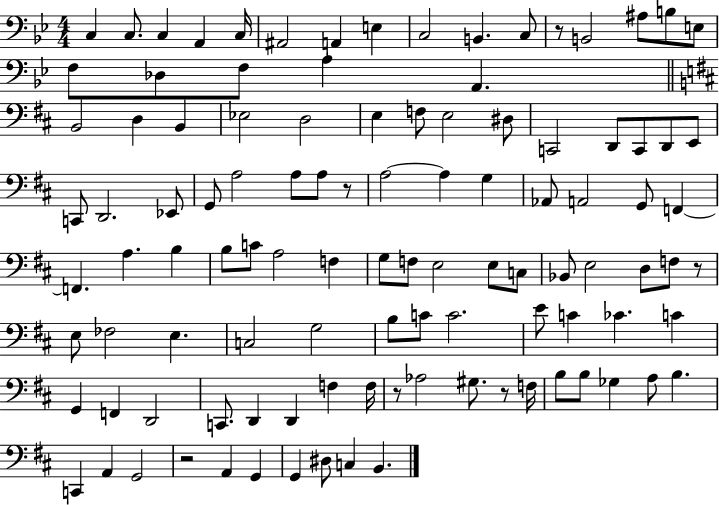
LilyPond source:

{
  \clef bass
  \numericTimeSignature
  \time 4/4
  \key bes \major
  c4 c8. c4 a,4 c16 | ais,2 a,4 e4 | c2 b,4. c8 | r8 b,2 ais8 b8 e8 | \break f8 des8 f8 a4 a,4. | \bar "||" \break \key b \minor b,2 d4 b,4 | ees2 d2 | e4 f8 e2 dis8 | c,2 d,8 c,8 d,8 e,8 | \break c,8 d,2. ees,8 | g,8 a2 a8 a8 r8 | a2~ a4 g4 | aes,8 a,2 g,8 f,4~ | \break f,4. a4. b4 | b8 c'8 a2 f4 | g8 f8 e2 e8 c8 | bes,8 e2 d8 f8 r8 | \break e8 fes2 e4. | c2 g2 | b8 c'8 c'2. | e'8 c'4 ces'4. c'4 | \break g,4 f,4 d,2 | c,8. d,4 d,4 f4 f16 | r8 aes2 gis8. r8 f16 | b8 b8 ges4 a8 b4. | \break c,4 a,4 g,2 | r2 a,4 g,4 | g,4 dis8 c4 b,4. | \bar "|."
}